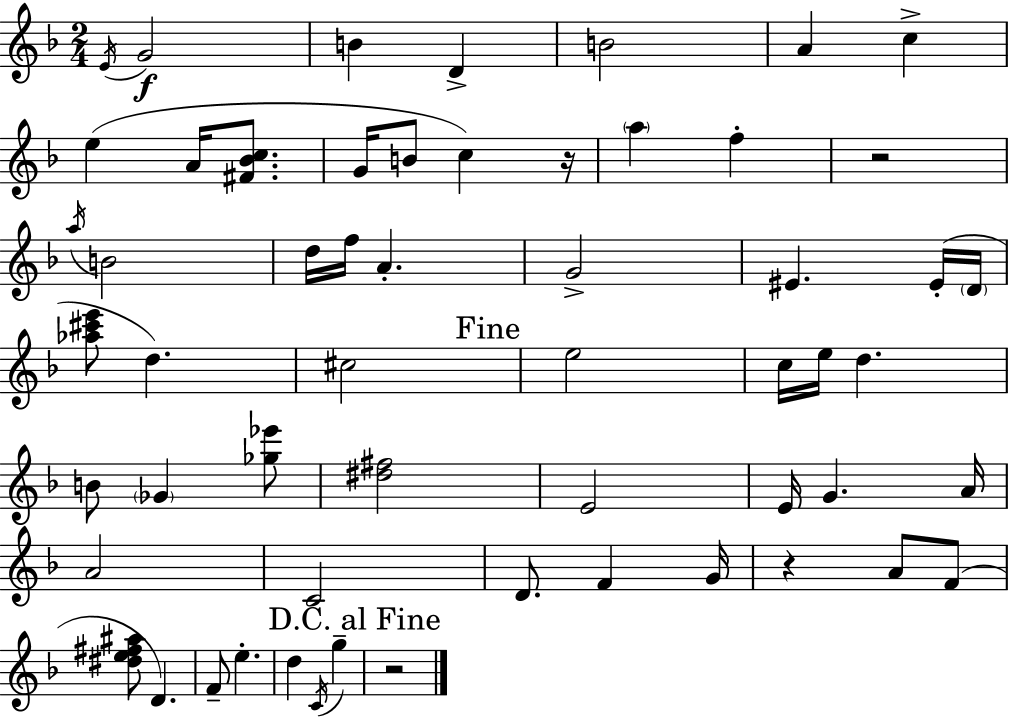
{
  \clef treble
  \numericTimeSignature
  \time 2/4
  \key f \major
  \acciaccatura { e'16 }\f g'2 | b'4 d'4-> | b'2 | a'4 c''4-> | \break e''4( a'16 <fis' bes' c''>8. | g'16 b'8 c''4) r16 | \parenthesize a''4 f''4-. | r2 | \break \acciaccatura { a''16 } b'2 | d''16 f''16 a'4.-. | g'2-> | eis'4. eis'16-.( \parenthesize d'16 | \break <aes'' cis''' e'''>8 d''4.) | cis''2 | \once \override Score.RehearsalMark.break-visibility = #begin-of-line-invisible \once \override Score.RehearsalMark.self-alignment-X = #RIGHT \mark "Fine" e''2 | c''16 e''16 d''4. | \break b'8 \parenthesize ges'4 <ges'' ees'''>8 | <dis'' fis''>2 | e'2 | e'16 g'4. a'16 | \break a'2 | c'2 | d'8. f'4 g'16 | r4 a'8 f'8( | \break <dis'' e'' fis'' ais''>8 d'4.) | f'8-- e''4.-. | d''4 \acciaccatura { c'16 } g''4-- | r2 | \break \once \override Score.RehearsalMark.break-visibility = #begin-of-line-invisible \once \override Score.RehearsalMark.self-alignment-X = #RIGHT \mark "D.C. al Fine" \bar "|."
}